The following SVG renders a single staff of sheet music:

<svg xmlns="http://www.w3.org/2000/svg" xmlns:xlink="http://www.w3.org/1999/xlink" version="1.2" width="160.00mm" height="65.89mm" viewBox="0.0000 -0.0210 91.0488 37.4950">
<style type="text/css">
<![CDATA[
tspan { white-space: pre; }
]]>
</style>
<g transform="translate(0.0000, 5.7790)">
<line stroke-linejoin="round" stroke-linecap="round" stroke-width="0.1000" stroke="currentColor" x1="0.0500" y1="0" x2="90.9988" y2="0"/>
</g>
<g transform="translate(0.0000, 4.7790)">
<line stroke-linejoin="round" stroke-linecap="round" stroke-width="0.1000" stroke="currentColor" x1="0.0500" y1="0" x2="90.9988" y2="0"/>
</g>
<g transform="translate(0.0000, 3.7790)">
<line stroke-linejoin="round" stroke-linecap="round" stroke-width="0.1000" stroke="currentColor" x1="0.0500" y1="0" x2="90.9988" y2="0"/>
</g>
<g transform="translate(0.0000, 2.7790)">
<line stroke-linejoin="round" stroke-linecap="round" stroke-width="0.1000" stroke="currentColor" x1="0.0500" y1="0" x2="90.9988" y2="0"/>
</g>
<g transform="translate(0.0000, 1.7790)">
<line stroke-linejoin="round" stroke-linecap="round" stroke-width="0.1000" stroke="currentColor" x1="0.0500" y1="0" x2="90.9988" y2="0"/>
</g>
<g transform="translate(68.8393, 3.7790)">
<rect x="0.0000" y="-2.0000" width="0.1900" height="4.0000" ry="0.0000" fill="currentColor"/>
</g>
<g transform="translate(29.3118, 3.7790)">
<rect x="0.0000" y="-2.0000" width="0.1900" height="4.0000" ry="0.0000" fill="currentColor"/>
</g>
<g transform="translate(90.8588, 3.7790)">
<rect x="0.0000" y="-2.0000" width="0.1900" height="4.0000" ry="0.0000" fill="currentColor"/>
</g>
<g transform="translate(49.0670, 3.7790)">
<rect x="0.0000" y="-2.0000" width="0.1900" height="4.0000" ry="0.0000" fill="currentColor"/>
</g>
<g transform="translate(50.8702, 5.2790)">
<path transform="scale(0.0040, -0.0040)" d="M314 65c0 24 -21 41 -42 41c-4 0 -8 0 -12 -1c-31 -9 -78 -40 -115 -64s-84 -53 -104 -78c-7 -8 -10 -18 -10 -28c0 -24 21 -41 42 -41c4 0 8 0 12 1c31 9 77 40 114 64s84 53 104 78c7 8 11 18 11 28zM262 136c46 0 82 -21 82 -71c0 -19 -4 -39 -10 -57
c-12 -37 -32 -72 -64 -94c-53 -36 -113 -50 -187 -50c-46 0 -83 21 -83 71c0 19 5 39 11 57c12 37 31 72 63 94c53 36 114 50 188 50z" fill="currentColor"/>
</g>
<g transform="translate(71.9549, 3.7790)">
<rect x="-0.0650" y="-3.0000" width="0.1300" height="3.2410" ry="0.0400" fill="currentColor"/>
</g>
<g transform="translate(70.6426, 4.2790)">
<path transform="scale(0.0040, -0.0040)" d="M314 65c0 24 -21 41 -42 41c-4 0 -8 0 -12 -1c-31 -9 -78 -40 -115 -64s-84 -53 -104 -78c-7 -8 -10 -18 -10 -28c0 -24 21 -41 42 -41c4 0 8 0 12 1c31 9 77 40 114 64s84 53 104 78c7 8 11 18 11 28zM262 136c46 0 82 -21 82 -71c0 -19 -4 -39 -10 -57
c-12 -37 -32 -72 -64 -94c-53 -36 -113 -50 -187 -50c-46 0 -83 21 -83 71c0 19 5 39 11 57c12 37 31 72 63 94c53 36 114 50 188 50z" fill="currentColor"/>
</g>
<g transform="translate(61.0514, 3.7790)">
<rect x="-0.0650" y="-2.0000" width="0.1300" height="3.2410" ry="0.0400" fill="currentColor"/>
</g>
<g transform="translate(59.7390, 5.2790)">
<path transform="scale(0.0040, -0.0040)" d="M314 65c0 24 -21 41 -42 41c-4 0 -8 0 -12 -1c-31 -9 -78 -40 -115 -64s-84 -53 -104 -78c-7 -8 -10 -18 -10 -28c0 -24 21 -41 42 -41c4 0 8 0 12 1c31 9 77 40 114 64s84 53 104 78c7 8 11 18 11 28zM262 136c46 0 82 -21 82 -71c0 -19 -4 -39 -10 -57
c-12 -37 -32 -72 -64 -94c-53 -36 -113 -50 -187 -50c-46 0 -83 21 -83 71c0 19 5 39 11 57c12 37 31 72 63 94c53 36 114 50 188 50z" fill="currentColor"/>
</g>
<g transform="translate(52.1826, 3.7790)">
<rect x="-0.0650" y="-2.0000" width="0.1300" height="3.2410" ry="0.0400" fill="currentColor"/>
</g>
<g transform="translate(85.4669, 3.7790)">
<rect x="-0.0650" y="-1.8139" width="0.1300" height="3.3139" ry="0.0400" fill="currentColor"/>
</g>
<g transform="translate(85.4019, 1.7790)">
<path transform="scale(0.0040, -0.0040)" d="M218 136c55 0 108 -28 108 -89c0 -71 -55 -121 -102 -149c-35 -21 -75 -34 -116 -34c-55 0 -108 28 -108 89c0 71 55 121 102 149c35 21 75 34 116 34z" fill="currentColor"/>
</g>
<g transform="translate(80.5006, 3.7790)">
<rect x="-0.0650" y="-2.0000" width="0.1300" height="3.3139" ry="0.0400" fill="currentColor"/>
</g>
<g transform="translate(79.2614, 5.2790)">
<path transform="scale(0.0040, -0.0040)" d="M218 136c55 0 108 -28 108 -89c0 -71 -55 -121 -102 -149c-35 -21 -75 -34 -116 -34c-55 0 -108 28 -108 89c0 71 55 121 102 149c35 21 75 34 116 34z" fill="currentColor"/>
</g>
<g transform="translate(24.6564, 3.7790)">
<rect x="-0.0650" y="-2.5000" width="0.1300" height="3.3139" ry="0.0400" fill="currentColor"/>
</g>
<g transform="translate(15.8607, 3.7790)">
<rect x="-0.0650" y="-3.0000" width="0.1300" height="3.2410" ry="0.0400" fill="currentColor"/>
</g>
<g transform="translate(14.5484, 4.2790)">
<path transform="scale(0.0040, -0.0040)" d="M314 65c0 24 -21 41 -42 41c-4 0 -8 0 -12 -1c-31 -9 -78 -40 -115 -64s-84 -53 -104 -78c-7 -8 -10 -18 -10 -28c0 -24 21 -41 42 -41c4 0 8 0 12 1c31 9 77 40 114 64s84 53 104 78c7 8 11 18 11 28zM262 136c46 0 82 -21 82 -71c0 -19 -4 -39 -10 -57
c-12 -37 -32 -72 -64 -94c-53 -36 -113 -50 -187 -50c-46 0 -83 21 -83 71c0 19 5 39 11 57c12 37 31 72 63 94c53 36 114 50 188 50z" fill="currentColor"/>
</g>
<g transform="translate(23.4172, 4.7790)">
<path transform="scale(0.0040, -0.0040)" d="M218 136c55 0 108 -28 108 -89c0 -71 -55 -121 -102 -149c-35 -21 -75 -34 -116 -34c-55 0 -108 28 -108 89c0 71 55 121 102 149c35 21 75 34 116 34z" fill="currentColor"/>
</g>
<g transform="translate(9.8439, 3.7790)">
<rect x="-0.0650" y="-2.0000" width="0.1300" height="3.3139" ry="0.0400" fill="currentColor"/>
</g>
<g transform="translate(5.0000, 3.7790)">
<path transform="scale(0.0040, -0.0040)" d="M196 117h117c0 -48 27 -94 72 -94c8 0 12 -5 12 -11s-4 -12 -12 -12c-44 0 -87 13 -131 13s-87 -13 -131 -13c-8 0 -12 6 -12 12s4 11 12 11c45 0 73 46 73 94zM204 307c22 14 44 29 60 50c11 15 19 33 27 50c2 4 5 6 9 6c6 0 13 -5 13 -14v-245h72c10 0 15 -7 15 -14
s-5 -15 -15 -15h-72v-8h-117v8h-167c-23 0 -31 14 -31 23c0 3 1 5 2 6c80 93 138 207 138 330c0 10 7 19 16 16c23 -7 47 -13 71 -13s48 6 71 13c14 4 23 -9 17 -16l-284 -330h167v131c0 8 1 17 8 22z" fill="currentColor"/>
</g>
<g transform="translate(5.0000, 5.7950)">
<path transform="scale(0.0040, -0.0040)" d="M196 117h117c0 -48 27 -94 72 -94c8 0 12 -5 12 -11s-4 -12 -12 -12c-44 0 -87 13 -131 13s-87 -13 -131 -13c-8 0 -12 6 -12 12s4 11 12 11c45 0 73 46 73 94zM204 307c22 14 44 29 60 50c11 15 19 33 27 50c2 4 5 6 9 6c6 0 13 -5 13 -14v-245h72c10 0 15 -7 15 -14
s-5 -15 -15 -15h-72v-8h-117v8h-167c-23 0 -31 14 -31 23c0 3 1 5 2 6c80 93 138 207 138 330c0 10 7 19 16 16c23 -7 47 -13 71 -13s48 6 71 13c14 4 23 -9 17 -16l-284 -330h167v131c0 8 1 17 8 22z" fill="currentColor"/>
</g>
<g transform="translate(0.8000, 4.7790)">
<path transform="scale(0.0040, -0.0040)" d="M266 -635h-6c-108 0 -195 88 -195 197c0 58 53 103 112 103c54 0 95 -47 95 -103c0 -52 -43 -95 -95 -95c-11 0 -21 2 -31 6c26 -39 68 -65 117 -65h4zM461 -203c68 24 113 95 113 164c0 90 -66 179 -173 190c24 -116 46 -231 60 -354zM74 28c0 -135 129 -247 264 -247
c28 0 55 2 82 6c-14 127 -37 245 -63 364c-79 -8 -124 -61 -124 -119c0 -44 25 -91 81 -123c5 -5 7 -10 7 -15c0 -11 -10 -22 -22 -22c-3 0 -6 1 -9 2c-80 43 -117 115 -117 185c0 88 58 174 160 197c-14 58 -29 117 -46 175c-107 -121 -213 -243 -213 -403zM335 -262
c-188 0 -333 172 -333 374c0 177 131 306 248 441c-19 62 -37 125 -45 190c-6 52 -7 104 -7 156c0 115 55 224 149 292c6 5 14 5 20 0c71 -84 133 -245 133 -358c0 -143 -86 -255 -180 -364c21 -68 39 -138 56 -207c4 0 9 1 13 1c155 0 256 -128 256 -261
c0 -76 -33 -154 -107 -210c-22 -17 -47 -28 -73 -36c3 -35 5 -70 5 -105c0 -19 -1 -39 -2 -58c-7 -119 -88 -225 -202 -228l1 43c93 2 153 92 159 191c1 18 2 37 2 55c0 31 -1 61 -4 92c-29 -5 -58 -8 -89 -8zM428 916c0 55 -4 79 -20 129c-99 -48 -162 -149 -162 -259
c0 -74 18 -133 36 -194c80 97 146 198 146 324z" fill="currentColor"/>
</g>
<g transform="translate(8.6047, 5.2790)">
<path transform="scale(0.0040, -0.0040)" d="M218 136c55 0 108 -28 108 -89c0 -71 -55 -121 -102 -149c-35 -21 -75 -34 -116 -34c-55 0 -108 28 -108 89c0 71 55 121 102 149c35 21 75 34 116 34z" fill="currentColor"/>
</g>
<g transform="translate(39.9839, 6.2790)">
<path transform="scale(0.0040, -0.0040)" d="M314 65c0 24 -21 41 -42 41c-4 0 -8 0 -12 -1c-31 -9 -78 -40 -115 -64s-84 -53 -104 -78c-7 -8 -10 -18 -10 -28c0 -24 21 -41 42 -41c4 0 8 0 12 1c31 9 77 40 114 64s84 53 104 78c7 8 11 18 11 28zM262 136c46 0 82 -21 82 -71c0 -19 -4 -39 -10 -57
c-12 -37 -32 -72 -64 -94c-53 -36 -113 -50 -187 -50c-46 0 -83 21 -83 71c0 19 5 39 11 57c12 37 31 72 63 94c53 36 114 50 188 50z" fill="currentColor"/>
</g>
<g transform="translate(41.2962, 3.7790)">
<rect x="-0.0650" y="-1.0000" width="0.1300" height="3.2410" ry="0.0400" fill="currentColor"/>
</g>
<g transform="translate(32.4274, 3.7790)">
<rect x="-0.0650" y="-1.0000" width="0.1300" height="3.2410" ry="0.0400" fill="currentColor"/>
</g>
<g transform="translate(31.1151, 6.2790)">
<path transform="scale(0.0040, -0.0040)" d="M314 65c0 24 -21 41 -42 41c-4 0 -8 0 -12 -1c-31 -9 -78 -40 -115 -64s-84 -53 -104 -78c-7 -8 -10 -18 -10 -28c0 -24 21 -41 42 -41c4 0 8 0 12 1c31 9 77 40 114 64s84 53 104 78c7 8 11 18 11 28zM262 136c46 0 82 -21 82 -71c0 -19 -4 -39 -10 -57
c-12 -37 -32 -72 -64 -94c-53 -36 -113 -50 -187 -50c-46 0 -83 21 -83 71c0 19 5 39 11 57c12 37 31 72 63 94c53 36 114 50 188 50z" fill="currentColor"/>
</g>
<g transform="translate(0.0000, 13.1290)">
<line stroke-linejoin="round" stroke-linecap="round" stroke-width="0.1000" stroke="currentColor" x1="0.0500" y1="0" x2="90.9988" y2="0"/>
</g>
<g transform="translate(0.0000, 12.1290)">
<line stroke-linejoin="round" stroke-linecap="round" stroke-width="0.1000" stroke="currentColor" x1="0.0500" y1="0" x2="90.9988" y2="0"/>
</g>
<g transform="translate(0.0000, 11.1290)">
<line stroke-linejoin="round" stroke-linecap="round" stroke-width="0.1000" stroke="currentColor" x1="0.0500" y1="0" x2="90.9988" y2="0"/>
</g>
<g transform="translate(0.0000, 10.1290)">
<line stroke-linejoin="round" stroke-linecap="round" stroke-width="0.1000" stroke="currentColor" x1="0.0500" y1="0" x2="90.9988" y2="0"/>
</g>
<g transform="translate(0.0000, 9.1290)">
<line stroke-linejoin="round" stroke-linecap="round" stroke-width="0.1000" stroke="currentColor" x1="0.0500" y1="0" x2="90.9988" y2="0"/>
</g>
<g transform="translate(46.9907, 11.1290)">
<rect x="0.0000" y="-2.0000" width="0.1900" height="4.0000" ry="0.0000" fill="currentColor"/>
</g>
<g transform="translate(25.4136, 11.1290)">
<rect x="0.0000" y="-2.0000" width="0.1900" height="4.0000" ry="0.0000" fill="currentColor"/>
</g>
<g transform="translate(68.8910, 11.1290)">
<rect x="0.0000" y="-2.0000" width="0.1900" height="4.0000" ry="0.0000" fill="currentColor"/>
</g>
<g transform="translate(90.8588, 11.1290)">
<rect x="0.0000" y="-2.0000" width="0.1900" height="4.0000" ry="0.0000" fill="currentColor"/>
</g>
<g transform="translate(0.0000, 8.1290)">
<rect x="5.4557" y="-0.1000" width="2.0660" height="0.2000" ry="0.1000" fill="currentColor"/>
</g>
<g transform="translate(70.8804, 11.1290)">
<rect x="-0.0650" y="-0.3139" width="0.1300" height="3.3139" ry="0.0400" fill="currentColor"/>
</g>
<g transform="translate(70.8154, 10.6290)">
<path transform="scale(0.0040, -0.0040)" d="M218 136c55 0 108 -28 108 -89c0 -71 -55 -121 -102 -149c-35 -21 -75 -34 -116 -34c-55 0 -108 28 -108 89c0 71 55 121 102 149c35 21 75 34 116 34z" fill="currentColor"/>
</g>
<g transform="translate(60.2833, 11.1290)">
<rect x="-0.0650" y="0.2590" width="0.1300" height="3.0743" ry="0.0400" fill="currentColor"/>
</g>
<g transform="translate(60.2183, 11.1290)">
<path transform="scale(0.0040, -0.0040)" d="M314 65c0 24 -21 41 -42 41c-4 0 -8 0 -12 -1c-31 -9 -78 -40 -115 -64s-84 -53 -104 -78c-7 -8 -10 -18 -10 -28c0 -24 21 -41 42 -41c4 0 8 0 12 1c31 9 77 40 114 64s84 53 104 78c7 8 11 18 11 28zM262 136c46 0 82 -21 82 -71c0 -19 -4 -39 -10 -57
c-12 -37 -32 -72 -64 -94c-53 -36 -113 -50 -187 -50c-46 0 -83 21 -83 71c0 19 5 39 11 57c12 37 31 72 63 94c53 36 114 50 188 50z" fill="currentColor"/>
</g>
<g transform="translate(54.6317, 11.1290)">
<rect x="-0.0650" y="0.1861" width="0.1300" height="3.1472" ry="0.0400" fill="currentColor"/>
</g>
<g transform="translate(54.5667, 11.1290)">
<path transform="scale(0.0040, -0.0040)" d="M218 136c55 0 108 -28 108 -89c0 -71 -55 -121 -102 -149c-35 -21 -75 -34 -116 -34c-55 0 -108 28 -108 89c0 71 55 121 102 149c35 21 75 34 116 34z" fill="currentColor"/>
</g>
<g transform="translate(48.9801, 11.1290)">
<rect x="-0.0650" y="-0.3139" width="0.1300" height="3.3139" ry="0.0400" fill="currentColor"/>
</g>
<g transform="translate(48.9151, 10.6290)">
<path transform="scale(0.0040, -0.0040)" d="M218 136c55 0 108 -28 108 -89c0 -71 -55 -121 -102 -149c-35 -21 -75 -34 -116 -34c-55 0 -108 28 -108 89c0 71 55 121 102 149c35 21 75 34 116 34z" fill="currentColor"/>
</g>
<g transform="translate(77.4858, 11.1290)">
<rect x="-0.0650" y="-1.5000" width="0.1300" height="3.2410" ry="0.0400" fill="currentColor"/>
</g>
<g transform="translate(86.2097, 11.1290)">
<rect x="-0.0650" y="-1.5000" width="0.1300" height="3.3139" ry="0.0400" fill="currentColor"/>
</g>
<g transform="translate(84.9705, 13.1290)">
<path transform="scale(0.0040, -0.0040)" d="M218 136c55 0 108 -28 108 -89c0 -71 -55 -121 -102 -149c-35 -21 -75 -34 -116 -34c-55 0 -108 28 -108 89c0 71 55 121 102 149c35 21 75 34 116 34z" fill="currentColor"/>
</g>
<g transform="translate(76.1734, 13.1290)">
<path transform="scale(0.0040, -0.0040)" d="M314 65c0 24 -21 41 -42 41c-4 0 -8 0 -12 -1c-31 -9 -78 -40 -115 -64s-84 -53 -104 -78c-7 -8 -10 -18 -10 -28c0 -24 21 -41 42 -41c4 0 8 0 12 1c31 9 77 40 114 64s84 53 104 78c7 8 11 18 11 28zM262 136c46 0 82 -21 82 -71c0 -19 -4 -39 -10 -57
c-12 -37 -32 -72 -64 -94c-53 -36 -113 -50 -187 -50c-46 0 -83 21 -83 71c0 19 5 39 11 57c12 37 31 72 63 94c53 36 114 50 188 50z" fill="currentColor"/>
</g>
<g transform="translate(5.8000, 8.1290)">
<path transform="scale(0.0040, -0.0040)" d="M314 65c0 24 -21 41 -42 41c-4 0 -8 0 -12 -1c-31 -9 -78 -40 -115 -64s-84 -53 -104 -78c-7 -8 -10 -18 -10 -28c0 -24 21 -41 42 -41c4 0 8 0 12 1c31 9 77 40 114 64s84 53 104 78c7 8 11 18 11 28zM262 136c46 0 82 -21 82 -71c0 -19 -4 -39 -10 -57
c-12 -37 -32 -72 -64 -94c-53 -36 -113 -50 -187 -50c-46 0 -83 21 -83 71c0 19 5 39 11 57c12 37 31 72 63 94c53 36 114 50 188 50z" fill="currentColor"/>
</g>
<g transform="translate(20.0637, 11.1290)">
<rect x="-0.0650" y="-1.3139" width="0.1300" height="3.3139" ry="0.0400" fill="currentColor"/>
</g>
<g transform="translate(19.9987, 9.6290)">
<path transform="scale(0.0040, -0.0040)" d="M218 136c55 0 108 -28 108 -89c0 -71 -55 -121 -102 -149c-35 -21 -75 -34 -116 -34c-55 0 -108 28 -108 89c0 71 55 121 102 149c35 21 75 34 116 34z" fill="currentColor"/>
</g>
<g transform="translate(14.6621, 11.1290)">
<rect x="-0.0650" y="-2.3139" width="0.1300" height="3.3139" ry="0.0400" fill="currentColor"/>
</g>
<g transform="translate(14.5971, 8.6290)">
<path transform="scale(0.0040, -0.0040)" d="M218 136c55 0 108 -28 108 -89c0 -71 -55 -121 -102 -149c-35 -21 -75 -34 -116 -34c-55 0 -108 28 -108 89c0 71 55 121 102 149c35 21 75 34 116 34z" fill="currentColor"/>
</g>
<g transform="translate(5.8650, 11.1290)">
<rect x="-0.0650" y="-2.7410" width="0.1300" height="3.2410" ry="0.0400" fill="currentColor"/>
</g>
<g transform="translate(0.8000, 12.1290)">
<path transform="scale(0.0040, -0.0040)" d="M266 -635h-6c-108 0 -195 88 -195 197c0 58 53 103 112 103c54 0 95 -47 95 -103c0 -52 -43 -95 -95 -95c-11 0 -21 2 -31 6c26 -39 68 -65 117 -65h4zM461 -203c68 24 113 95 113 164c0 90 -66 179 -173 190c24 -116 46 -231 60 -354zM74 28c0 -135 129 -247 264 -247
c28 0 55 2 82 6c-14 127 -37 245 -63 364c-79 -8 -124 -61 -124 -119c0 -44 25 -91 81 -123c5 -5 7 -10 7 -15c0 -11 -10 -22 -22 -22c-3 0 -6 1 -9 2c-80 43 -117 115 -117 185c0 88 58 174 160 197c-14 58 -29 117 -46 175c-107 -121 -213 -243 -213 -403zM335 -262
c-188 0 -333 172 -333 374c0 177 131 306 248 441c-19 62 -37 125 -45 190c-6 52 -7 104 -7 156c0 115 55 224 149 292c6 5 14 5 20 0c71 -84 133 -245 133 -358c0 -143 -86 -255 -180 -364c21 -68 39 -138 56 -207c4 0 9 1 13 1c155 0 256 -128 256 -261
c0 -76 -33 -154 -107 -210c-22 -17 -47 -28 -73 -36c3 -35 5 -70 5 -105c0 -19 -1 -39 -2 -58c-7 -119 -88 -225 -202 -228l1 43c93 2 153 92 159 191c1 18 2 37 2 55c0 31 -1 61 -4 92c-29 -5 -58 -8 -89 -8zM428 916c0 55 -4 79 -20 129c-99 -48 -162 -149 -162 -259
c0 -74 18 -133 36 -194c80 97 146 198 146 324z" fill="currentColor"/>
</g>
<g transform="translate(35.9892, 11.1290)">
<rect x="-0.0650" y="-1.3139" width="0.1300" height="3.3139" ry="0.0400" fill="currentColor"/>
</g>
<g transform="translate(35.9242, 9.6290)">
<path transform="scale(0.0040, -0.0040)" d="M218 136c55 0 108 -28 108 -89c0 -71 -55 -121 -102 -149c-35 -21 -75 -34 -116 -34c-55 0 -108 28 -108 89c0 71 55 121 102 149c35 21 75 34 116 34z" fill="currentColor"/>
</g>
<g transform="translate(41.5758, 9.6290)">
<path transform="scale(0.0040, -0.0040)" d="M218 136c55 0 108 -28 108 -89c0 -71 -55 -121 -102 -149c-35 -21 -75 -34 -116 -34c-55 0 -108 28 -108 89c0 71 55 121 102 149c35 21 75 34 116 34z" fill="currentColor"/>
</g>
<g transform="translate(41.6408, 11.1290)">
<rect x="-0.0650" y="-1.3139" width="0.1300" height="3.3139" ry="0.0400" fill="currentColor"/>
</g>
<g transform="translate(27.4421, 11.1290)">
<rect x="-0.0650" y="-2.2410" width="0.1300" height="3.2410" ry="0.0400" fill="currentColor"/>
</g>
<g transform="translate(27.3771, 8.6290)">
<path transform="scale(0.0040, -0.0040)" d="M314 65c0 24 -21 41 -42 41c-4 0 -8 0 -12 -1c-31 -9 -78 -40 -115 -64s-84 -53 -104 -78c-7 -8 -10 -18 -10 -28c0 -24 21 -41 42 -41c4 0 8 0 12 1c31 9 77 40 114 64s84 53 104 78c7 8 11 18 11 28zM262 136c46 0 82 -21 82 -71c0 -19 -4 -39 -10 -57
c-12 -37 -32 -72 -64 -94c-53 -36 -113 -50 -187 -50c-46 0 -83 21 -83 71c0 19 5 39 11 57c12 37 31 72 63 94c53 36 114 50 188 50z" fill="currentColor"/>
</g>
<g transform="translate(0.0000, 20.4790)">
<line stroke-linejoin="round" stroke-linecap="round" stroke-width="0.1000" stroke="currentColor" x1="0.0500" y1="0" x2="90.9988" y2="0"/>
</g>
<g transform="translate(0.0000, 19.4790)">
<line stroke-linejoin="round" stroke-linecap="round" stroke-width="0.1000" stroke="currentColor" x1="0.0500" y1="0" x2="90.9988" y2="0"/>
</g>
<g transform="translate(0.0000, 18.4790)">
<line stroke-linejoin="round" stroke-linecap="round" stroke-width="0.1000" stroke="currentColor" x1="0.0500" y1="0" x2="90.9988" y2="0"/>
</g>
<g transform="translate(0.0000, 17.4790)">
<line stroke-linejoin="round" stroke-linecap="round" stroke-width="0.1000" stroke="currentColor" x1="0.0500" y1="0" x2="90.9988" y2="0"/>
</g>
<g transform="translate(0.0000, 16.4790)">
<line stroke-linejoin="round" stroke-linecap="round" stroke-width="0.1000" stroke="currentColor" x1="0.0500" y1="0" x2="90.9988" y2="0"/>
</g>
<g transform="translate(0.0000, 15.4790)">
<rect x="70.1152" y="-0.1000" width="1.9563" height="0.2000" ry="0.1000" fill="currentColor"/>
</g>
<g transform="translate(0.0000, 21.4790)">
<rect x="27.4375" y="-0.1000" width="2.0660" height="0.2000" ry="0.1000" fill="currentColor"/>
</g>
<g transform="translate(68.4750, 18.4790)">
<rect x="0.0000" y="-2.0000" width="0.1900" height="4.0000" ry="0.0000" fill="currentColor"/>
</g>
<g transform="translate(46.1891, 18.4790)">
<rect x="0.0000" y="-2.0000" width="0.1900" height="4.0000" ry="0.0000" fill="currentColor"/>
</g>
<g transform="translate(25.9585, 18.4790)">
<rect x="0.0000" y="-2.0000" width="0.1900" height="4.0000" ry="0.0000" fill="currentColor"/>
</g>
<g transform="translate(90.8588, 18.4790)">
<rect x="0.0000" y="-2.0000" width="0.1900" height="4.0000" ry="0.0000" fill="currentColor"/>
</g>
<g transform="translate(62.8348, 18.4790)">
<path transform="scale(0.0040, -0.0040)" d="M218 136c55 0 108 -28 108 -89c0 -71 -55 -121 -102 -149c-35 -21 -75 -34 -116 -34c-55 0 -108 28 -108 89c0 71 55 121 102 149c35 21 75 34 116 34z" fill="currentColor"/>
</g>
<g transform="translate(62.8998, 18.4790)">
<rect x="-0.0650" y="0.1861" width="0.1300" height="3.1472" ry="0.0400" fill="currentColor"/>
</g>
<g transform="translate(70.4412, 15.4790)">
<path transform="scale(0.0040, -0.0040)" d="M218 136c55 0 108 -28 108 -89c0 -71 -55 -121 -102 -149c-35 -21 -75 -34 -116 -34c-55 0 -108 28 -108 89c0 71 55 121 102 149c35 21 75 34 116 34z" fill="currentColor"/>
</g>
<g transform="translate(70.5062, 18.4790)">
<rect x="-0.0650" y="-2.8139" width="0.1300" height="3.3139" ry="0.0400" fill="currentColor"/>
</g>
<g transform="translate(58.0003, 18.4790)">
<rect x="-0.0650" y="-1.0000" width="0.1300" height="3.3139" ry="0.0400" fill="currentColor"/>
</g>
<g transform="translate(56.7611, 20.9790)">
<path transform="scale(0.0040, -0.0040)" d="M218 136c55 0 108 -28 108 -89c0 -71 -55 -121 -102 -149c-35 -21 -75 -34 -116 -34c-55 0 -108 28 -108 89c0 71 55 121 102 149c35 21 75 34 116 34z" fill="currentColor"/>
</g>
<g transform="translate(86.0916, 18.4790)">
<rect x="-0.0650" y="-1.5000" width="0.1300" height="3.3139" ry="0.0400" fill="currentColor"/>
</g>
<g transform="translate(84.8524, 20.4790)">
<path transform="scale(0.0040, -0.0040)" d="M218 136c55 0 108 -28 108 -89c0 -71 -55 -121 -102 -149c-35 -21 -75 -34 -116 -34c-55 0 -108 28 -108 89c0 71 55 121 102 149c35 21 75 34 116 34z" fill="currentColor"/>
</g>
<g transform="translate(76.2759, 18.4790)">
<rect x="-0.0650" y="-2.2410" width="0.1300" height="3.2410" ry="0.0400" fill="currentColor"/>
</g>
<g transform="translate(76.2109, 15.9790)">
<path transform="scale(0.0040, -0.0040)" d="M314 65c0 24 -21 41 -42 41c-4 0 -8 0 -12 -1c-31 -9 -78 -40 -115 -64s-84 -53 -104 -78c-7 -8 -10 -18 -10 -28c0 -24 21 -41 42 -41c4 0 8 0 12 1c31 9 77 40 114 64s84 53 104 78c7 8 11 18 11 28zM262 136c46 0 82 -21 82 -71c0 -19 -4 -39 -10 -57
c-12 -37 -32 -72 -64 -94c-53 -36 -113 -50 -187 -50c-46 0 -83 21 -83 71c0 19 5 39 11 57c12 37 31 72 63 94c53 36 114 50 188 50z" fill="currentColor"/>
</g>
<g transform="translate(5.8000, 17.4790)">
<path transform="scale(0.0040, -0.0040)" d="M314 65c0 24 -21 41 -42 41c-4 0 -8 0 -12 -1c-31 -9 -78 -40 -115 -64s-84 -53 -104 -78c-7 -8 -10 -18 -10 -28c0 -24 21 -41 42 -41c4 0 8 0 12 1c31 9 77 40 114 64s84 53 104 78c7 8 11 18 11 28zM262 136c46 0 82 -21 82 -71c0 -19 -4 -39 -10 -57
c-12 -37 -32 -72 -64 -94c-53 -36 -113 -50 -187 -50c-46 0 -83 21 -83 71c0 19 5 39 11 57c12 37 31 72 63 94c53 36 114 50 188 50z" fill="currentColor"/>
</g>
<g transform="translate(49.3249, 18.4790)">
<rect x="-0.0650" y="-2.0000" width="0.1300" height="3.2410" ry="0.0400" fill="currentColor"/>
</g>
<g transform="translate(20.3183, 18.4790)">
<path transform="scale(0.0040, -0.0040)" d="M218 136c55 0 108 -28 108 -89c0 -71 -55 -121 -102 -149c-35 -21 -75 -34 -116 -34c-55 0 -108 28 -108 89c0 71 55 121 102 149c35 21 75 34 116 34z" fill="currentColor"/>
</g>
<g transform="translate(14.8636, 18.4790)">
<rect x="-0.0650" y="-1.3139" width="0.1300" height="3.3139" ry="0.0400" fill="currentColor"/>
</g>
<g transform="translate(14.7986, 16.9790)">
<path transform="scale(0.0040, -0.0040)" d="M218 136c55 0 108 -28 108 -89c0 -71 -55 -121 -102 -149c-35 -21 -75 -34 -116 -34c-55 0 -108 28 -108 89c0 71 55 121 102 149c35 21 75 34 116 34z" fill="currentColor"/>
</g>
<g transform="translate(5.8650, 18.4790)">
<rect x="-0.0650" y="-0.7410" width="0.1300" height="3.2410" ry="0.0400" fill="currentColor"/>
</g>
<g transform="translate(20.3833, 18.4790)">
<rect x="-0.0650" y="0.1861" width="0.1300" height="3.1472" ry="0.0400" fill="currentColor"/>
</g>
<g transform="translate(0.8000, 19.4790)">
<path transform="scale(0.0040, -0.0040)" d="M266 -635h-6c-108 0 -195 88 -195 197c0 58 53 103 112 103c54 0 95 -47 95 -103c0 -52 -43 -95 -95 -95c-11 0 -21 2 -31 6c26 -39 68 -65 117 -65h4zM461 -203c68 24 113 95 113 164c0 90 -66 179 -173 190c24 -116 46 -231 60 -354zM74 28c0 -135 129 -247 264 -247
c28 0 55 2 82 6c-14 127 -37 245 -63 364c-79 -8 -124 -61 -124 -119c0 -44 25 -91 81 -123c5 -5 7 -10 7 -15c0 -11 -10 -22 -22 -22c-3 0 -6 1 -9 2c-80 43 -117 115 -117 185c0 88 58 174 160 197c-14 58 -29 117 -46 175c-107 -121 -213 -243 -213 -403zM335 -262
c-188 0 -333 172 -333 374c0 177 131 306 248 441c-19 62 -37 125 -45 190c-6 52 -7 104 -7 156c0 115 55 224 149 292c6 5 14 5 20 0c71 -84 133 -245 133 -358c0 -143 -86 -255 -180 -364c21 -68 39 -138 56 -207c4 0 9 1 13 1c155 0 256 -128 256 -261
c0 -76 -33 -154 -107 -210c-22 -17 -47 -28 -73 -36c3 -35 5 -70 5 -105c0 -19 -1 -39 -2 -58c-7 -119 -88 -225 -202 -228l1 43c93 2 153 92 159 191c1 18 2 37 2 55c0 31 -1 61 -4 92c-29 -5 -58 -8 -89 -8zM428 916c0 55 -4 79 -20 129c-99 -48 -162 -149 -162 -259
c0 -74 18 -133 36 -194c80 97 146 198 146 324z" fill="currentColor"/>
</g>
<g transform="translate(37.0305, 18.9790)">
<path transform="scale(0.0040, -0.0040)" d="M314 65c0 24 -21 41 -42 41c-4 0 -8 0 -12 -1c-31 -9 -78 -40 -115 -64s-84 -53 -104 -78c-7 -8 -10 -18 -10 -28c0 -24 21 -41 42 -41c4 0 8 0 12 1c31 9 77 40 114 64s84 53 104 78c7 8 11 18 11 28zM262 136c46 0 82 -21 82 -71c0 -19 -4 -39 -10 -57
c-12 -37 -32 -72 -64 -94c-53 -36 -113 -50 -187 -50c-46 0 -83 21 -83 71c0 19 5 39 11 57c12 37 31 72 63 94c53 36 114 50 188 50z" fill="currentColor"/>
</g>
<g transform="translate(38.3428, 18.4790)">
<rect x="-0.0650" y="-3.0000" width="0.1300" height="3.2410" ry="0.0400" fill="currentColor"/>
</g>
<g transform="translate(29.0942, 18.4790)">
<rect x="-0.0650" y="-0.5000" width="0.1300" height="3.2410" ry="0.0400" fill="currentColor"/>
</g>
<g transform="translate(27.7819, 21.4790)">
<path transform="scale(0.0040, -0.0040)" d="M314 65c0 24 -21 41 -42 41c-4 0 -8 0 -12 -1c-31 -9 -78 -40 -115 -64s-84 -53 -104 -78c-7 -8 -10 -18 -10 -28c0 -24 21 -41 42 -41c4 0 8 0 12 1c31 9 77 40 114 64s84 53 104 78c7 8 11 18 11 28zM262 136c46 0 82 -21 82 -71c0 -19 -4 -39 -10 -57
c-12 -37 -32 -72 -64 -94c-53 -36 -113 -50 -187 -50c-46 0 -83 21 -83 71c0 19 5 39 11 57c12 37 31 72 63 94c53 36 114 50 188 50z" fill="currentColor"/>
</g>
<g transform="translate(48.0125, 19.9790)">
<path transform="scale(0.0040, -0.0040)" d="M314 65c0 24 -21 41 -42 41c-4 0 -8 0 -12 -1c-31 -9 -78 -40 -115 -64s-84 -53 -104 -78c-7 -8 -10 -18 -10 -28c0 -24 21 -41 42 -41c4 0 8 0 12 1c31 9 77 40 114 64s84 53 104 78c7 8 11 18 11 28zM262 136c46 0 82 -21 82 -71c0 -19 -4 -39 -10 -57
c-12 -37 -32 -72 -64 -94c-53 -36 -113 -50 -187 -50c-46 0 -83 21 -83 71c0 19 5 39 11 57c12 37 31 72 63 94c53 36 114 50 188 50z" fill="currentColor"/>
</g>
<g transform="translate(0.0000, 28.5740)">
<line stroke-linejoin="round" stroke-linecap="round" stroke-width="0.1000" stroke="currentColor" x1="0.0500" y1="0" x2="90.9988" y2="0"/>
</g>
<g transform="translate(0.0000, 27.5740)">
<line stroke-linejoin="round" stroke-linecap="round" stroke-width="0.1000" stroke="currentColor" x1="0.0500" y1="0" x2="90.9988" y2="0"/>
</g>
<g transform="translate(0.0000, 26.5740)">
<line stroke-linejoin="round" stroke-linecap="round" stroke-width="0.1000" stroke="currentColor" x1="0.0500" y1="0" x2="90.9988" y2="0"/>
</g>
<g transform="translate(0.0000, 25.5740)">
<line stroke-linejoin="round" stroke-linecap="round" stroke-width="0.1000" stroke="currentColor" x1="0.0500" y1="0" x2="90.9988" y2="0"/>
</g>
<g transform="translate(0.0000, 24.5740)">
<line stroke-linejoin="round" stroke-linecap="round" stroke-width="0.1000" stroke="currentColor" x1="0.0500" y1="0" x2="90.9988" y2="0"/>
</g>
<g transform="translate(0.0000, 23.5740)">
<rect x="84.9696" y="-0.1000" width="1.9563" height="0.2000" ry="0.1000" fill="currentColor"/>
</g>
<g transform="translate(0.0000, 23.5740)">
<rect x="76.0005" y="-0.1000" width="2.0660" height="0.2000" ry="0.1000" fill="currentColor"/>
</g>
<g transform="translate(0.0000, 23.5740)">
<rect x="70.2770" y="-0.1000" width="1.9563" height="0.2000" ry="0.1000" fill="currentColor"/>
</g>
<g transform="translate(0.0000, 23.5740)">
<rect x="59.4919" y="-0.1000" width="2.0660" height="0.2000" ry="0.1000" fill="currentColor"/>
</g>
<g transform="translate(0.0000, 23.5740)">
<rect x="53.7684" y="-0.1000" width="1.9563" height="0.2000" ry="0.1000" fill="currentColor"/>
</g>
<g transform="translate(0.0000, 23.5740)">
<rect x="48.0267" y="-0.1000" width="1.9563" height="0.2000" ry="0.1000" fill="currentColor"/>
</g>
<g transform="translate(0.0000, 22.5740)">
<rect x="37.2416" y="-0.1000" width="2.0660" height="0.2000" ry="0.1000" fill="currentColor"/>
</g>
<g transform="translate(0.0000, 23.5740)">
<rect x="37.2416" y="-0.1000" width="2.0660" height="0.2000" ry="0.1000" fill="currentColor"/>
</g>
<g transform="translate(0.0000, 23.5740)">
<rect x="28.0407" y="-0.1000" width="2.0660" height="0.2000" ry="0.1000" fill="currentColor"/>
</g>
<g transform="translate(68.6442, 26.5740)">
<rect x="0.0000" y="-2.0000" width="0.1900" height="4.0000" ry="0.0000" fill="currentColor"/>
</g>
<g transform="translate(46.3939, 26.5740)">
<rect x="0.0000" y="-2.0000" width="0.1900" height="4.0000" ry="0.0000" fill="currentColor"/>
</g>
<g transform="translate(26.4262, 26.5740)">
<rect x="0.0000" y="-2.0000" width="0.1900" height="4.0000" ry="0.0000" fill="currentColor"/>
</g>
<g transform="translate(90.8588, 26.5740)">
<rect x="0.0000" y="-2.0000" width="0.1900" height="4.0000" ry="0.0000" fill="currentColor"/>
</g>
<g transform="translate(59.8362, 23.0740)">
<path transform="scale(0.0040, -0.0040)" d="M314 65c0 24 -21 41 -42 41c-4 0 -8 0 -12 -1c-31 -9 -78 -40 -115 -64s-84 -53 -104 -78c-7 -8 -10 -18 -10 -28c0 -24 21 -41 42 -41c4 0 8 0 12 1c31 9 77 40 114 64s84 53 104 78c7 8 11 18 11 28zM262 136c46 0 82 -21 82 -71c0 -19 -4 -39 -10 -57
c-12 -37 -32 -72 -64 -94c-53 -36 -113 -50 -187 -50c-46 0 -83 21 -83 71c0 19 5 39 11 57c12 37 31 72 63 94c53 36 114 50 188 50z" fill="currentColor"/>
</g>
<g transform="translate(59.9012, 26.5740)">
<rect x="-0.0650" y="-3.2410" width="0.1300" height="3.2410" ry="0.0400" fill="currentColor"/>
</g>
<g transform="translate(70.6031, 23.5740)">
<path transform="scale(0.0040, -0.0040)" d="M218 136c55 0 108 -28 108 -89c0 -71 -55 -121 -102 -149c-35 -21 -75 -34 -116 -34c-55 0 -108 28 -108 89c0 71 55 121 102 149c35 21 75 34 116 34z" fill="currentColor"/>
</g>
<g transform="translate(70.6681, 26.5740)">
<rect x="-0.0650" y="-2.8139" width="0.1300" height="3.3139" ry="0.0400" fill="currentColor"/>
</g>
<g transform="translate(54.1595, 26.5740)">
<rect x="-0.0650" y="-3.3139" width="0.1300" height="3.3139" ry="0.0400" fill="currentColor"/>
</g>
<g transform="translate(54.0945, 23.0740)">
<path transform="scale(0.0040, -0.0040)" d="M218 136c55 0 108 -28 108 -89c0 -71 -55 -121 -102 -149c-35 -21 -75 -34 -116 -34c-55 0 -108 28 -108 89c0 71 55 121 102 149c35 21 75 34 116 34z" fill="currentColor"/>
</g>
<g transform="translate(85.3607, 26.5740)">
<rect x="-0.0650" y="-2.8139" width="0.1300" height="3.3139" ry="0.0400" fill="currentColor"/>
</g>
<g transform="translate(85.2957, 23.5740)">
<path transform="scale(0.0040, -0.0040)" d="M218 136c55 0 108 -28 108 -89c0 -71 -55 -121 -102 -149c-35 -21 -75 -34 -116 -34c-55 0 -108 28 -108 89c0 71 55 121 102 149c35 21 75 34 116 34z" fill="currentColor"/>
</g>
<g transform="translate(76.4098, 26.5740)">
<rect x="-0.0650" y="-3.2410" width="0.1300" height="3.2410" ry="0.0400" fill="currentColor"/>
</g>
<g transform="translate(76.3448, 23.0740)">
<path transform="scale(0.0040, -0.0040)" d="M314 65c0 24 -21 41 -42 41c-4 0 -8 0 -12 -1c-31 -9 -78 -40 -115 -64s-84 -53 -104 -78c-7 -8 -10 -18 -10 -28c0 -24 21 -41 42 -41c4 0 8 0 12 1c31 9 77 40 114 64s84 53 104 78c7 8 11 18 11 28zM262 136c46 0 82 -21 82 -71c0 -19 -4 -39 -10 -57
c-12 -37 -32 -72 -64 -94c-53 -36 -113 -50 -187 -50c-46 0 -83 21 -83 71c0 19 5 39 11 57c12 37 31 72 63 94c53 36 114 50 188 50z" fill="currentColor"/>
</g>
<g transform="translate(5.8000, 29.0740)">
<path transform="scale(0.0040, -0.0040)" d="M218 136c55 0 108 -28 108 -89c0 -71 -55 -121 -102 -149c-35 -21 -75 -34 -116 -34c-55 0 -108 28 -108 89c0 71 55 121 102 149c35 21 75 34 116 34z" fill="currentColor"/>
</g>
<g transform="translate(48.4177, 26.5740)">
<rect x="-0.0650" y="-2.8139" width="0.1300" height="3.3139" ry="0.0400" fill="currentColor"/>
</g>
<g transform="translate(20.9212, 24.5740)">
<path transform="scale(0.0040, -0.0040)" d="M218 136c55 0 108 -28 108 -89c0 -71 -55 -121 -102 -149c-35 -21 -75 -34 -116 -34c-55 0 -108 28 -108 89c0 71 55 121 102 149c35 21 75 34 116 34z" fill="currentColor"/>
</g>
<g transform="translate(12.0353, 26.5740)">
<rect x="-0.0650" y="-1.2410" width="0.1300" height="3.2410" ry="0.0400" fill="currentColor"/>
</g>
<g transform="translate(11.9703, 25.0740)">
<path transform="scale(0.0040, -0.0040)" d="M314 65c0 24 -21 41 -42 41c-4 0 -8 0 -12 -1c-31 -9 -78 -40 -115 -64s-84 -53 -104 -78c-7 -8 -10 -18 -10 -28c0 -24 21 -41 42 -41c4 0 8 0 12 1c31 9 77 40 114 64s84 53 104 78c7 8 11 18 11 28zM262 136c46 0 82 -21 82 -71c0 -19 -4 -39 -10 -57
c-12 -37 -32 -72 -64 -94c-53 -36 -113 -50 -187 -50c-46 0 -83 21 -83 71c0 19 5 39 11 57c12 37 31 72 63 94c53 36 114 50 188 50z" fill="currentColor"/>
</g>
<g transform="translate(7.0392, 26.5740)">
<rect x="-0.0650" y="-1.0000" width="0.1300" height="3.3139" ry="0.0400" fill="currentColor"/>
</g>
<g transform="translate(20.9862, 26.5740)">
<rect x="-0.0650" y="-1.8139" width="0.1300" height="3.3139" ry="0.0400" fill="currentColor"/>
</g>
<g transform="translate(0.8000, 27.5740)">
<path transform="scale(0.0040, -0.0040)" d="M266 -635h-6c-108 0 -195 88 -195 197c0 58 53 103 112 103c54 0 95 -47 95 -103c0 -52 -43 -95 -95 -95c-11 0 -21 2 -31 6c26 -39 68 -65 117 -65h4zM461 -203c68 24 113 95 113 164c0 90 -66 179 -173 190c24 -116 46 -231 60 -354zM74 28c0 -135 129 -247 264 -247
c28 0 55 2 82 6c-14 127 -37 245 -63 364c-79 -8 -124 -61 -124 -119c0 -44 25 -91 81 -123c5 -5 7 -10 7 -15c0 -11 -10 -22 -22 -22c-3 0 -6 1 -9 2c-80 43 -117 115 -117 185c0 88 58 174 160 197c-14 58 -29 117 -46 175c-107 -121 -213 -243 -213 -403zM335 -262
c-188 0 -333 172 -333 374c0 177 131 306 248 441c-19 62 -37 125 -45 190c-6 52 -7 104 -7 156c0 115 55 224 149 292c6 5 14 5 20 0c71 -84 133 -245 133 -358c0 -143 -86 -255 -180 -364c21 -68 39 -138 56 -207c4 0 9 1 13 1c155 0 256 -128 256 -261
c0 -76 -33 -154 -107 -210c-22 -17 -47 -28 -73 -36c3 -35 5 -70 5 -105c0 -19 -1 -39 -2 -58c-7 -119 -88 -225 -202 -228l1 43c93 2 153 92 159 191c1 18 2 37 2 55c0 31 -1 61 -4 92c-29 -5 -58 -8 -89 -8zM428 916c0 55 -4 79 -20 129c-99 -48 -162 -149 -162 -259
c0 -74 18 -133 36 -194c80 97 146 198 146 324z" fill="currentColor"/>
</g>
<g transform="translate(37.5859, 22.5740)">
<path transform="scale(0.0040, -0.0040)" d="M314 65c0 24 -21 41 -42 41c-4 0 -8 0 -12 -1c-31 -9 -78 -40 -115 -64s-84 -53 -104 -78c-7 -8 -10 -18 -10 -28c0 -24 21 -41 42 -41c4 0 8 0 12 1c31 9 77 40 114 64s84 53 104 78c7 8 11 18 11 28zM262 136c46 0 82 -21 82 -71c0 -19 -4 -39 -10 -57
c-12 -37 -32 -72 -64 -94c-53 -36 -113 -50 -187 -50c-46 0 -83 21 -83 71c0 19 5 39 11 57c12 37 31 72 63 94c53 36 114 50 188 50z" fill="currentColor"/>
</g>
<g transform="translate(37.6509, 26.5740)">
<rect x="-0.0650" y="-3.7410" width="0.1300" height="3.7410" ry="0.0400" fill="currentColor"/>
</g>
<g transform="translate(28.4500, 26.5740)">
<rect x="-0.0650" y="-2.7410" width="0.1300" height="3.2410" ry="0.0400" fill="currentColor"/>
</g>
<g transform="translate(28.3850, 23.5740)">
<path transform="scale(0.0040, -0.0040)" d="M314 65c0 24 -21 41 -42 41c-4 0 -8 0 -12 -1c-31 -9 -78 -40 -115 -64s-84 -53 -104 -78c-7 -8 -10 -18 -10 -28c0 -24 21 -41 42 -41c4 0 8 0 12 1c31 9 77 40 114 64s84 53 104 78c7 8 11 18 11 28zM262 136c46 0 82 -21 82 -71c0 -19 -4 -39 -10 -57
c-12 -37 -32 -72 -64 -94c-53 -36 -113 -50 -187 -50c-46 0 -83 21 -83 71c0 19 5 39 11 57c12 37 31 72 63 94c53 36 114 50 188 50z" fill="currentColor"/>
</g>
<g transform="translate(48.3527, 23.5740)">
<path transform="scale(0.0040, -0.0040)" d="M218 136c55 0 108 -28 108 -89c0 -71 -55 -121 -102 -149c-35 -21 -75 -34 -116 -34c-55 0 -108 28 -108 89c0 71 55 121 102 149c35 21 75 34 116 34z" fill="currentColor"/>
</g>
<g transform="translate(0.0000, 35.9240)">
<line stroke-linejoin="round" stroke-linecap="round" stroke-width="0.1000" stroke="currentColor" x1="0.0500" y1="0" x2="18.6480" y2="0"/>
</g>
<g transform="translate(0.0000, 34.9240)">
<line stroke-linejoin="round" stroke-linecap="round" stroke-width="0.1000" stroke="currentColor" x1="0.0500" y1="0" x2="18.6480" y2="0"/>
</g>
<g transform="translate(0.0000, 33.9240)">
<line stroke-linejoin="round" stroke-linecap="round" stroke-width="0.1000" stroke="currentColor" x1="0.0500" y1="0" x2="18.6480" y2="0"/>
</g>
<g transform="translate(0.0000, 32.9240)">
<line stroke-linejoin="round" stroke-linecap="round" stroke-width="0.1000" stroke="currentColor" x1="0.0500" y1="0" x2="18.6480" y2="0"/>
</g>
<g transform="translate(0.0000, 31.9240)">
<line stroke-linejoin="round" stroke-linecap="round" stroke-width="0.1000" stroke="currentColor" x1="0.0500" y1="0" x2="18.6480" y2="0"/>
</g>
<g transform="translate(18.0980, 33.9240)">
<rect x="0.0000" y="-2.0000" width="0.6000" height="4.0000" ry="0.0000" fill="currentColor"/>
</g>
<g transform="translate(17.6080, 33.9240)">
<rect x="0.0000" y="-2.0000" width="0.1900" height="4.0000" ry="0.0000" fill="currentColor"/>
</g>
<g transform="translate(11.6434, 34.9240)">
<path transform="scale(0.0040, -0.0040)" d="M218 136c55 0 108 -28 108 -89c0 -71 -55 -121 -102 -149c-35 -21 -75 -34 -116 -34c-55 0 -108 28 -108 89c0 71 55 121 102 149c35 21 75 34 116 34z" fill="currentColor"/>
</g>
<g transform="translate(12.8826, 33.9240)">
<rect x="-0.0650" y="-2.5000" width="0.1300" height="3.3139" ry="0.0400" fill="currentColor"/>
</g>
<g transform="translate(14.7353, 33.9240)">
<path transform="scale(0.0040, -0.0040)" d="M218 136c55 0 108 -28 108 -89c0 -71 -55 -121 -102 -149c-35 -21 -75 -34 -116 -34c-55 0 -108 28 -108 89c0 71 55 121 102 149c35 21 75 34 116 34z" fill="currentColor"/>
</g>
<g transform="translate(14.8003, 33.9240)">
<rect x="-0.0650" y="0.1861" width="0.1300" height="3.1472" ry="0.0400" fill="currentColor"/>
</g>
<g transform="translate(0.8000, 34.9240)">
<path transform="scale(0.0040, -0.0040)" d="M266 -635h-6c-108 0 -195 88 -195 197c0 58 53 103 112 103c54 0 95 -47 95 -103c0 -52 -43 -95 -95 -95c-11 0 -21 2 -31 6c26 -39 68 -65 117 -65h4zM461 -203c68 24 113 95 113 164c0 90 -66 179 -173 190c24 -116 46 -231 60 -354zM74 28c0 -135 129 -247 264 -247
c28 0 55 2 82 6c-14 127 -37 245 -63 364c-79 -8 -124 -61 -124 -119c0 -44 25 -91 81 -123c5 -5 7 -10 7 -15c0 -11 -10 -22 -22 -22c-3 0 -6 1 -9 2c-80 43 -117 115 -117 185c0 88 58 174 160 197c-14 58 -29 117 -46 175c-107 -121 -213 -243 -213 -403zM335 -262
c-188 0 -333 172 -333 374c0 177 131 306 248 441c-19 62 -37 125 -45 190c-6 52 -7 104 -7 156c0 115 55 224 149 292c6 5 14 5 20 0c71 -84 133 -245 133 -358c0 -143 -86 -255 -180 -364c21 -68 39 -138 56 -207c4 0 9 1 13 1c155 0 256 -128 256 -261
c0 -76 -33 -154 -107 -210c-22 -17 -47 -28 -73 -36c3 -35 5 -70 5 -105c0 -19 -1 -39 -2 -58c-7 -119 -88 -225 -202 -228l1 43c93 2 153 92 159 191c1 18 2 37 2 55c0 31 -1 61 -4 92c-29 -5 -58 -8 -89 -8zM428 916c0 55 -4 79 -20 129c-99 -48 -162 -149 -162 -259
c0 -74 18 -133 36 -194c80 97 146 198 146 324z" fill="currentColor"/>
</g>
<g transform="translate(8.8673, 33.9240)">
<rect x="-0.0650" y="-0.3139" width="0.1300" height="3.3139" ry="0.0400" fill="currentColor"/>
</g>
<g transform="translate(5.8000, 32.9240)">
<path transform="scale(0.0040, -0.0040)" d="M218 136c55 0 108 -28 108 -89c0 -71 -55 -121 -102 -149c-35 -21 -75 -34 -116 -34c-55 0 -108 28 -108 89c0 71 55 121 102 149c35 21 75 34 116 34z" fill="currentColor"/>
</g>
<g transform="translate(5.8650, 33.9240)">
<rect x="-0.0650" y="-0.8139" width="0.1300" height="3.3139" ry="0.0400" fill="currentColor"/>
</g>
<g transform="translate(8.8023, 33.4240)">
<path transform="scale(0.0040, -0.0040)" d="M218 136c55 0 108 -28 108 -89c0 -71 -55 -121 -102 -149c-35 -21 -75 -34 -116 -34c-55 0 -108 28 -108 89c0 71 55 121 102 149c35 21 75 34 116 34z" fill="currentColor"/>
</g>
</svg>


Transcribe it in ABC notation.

X:1
T:
M:4/4
L:1/8
K:C
F2 A4 G2 | D4 D4 | F4 F4 | A4 F2 f2 |
a4 g2 e2 | g4 e2 e2 | c2 B2 B4 | c2 E4 E2 |
d4 e2 B2 | C4 A4 | F4 D2 B2 | a2 g4 E2 |
D2 e4 f2 | a4 c'4 | a2 b2 b4 | a2 b4 a2 |
d2 c2 G2 B2 |]